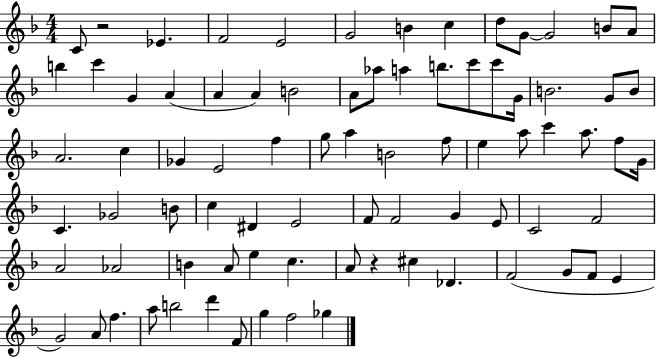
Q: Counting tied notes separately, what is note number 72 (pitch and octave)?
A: F5